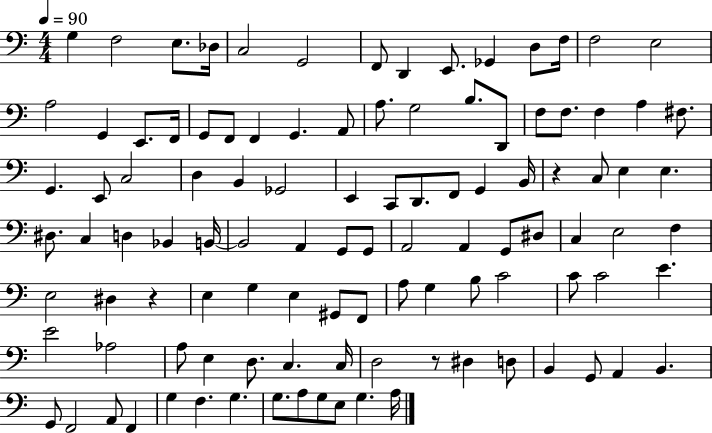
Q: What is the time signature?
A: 4/4